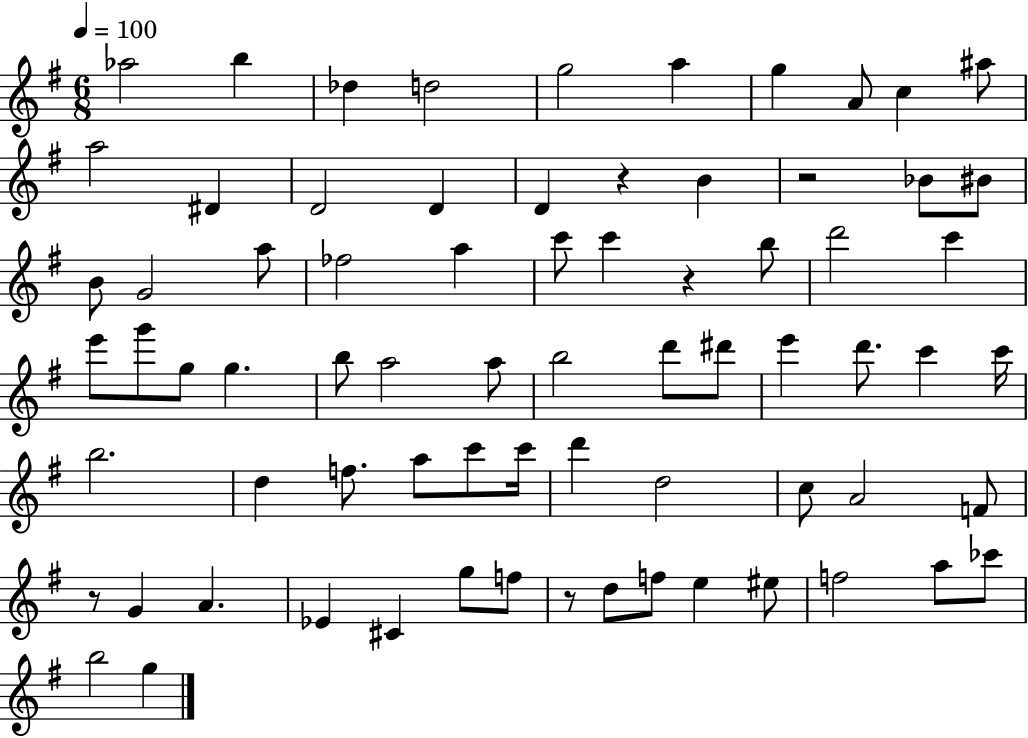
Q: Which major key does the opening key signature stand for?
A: G major